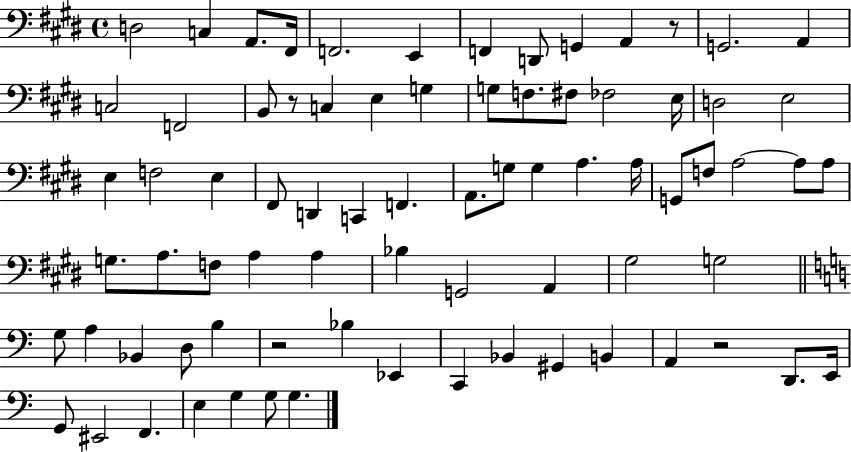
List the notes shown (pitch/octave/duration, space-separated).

D3/h C3/q A2/e. F#2/s F2/h. E2/q F2/q D2/e G2/q A2/q R/e G2/h. A2/q C3/h F2/h B2/e R/e C3/q E3/q G3/q G3/e F3/e. F#3/e Fb3/h E3/s D3/h E3/h E3/q F3/h E3/q F#2/e D2/q C2/q F2/q. A2/e. G3/e G3/q A3/q. A3/s G2/e F3/e A3/h A3/e A3/e G3/e. A3/e. F3/e A3/q A3/q Bb3/q G2/h A2/q G#3/h G3/h G3/e A3/q Bb2/q D3/e B3/q R/h Bb3/q Eb2/q C2/q Bb2/q G#2/q B2/q A2/q R/h D2/e. E2/s G2/e E#2/h F2/q. E3/q G3/q G3/e G3/q.